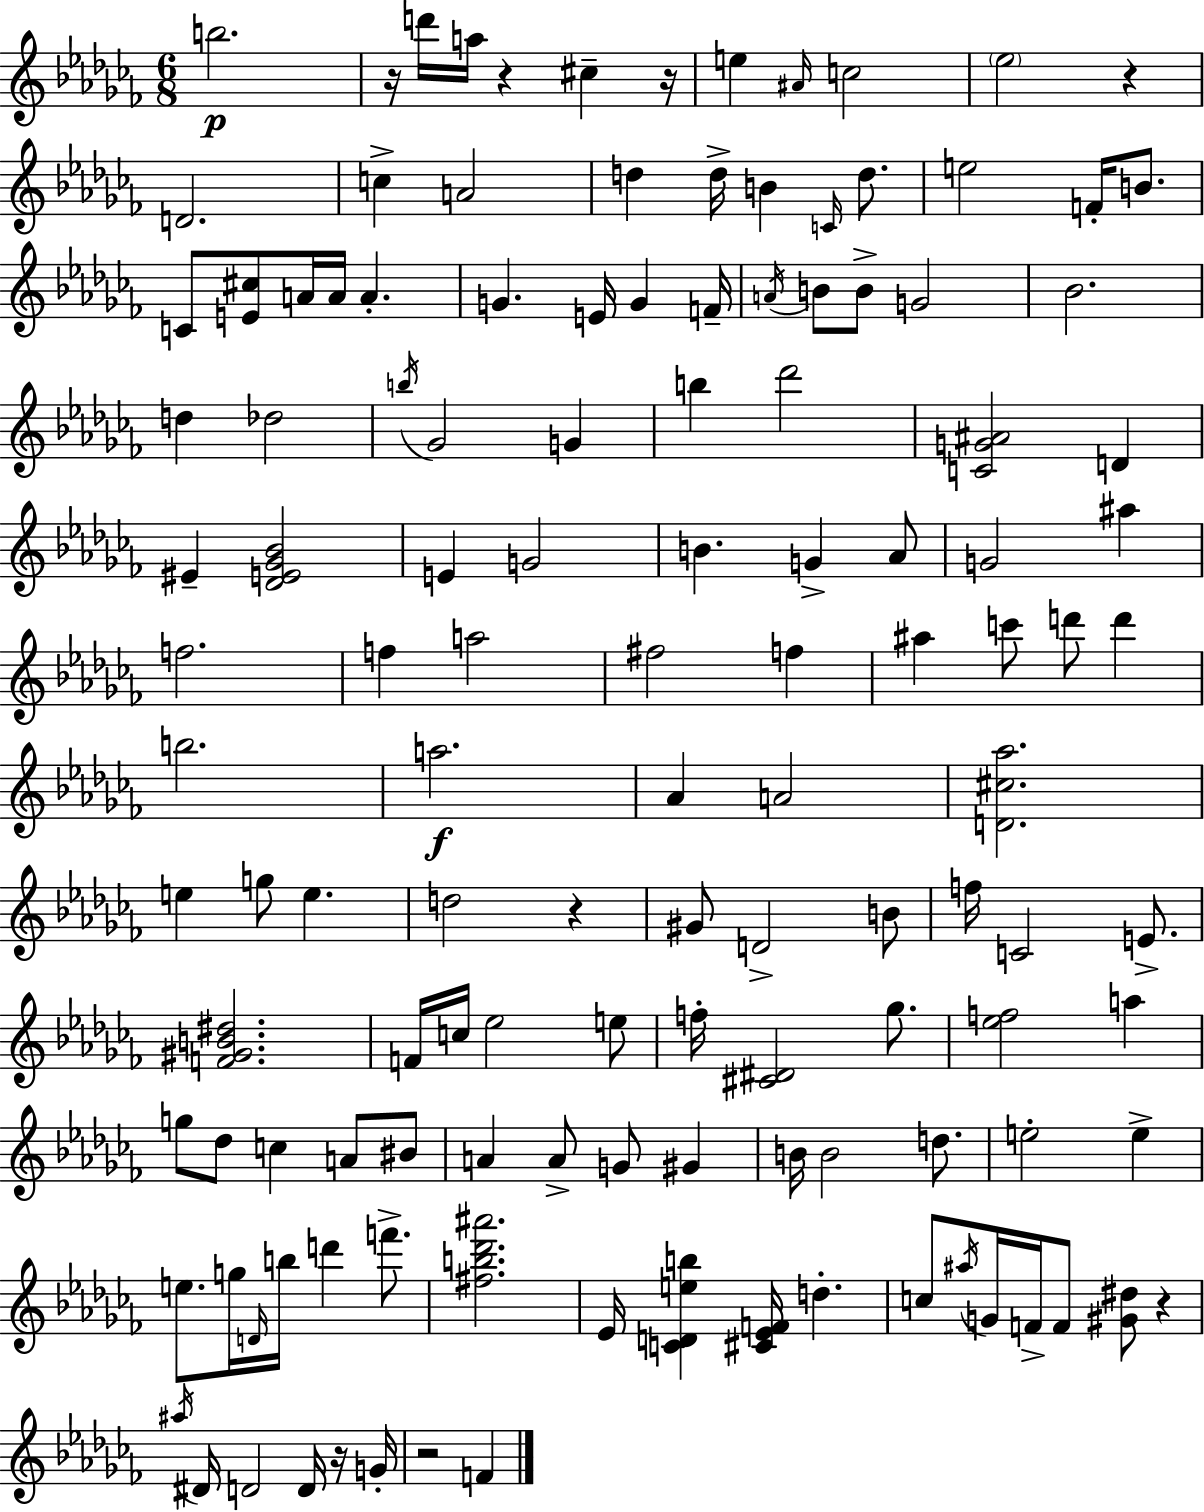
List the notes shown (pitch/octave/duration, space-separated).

B5/h. R/s D6/s A5/s R/q C#5/q R/s E5/q {A#4/s} C5/h Eb5/h R/q D4/h. C5/q A4/h D5/q D5/s B4/q {C4/s} D5/e. E5/h F4/s B4/e. C4/e [E4,C#5]/e A4/s A4/s A4/q. G4/q. E4/s G4/q F4/s {A4/s} B4/e B4/e G4/h Bb4/h. D5/q Db5/h {B5/s} Gb4/h G4/q B5/q Db6/h [C4,G4,A#4]/h D4/q E#4/q [Db4,E4,Gb4,Bb4]/h E4/q G4/h B4/q. G4/q Ab4/e G4/h A#5/q F5/h. F5/q A5/h F#5/h F5/q A#5/q C6/e D6/e D6/q B5/h. A5/h. Ab4/q A4/h [D4,C#5,Ab5]/h. E5/q G5/e E5/q. D5/h R/q G#4/e D4/h B4/e F5/s C4/h E4/e. [F4,G#4,B4,D#5]/h. F4/s C5/s Eb5/h E5/e F5/s [C#4,D#4]/h Gb5/e. [Eb5,F5]/h A5/q G5/e Db5/e C5/q A4/e B#4/e A4/q A4/e G4/e G#4/q B4/s B4/h D5/e. E5/h E5/q E5/e. G5/s {D4/s} B5/s D6/q F6/e. [F#5,B5,Db6,A#6]/h. Eb4/s [C4,D4,E5,B5]/q [C#4,Eb4,F4]/s D5/q. C5/e {A#5/s} G4/s F4/s F4/e [G#4,D#5]/e R/q {A#5/s} D#4/s D4/h D4/s R/s G4/s R/h F4/q